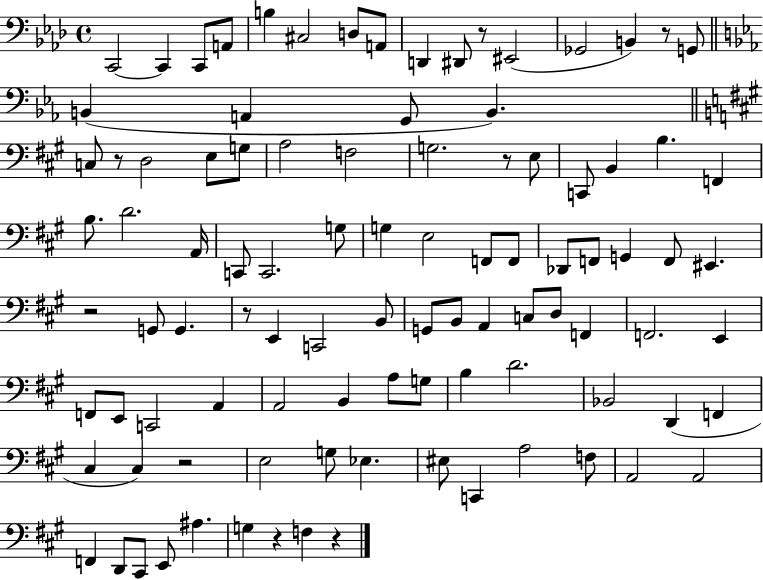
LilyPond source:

{
  \clef bass
  \time 4/4
  \defaultTimeSignature
  \key aes \major
  c,2~ c,4 c,8 a,8 | b4 cis2 d8 a,8 | d,4 dis,8 r8 eis,2( | ges,2 b,4) r8 g,8 | \break \bar "||" \break \key ees \major b,4( a,4 g,8 b,4.) | \bar "||" \break \key a \major c8 r8 d2 e8 g8 | a2 f2 | g2. r8 e8 | c,8 b,4 b4. f,4 | \break b8. d'2. a,16 | c,8 c,2. g8 | g4 e2 f,8 f,8 | des,8 f,8 g,4 f,8 eis,4. | \break r2 g,8 g,4. | r8 e,4 c,2 b,8 | g,8 b,8 a,4 c8 d8 f,4 | f,2. e,4 | \break f,8 e,8 c,2 a,4 | a,2 b,4 a8 g8 | b4 d'2. | bes,2 d,4( f,4 | \break cis4 cis4) r2 | e2 g8 ees4. | eis8 c,4 a2 f8 | a,2 a,2 | \break f,4 d,8 cis,8 e,8 ais4. | g4 r4 f4 r4 | \bar "|."
}